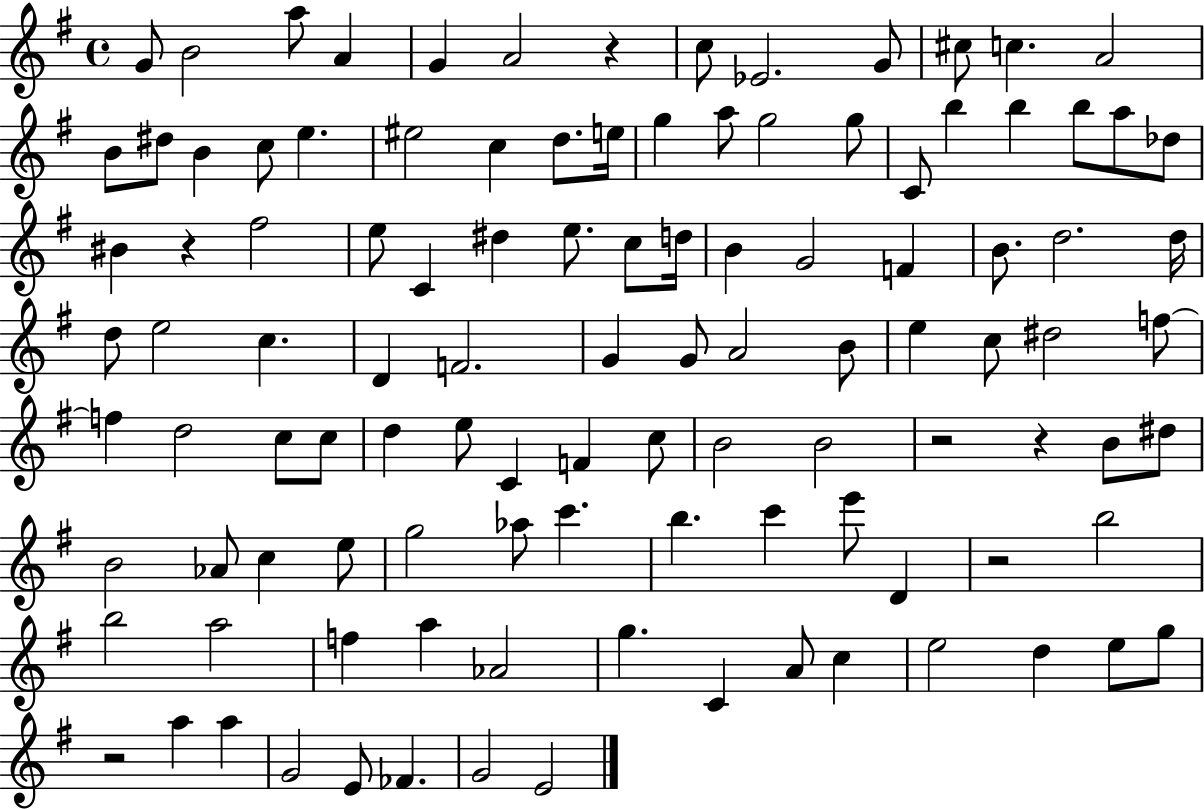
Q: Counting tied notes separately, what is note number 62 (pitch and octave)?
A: C5